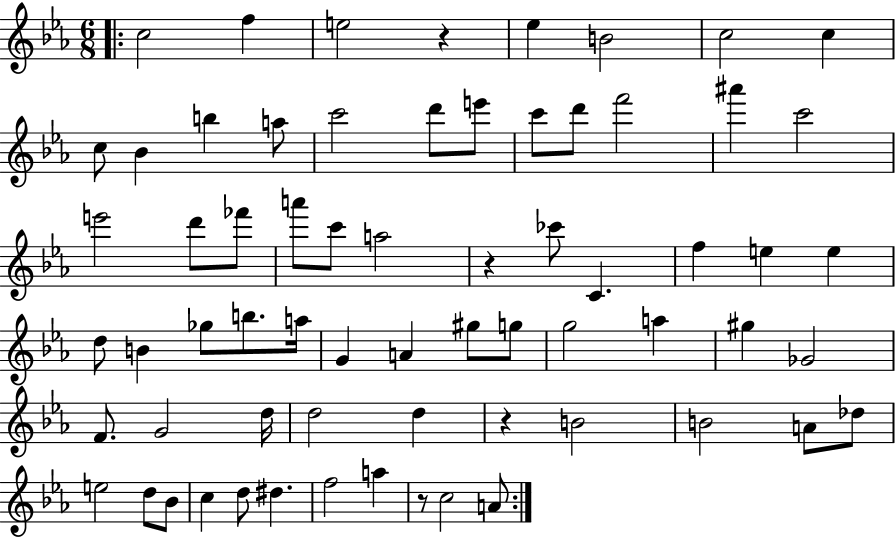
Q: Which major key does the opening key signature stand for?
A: Eb major